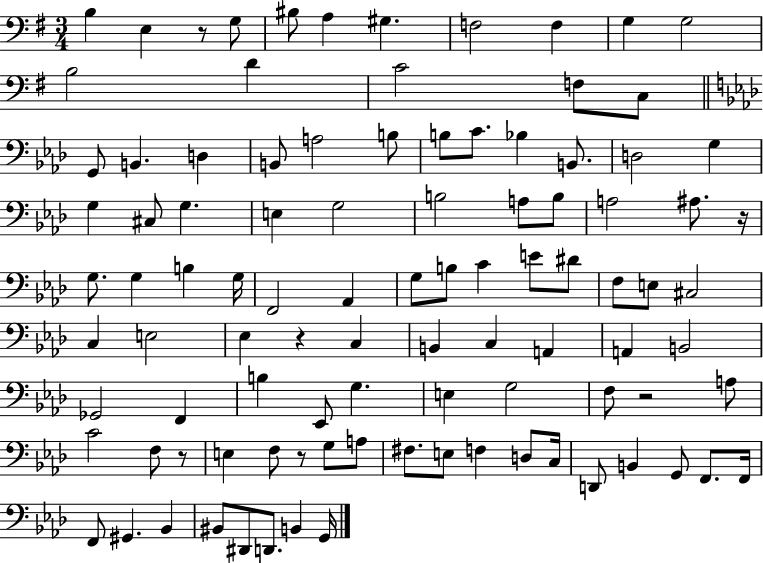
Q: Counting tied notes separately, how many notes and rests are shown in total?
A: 99